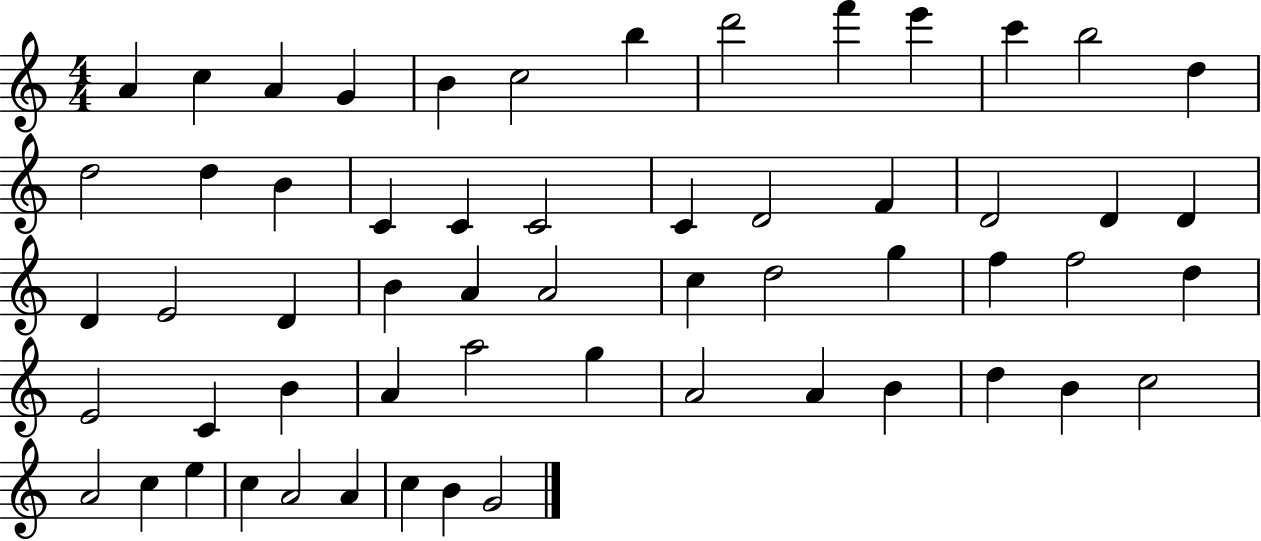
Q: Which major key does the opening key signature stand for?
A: C major